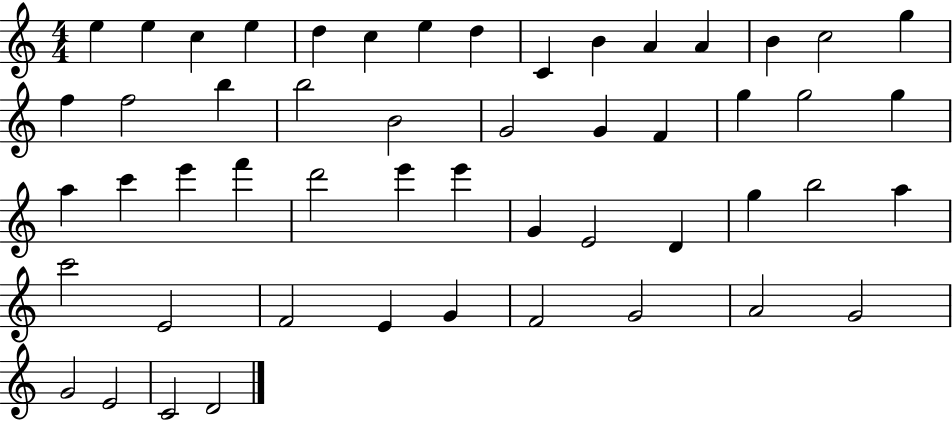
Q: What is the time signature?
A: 4/4